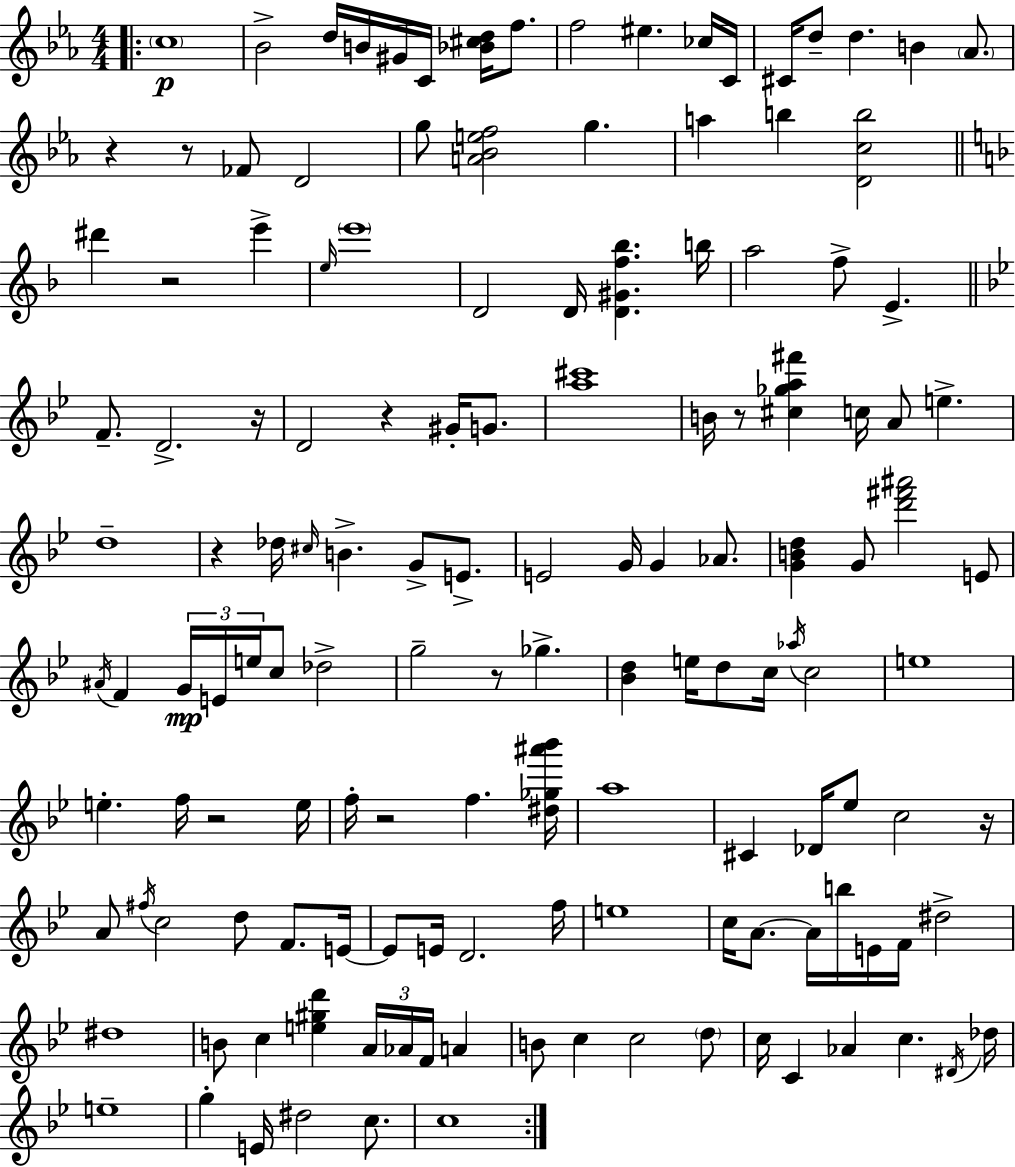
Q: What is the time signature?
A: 4/4